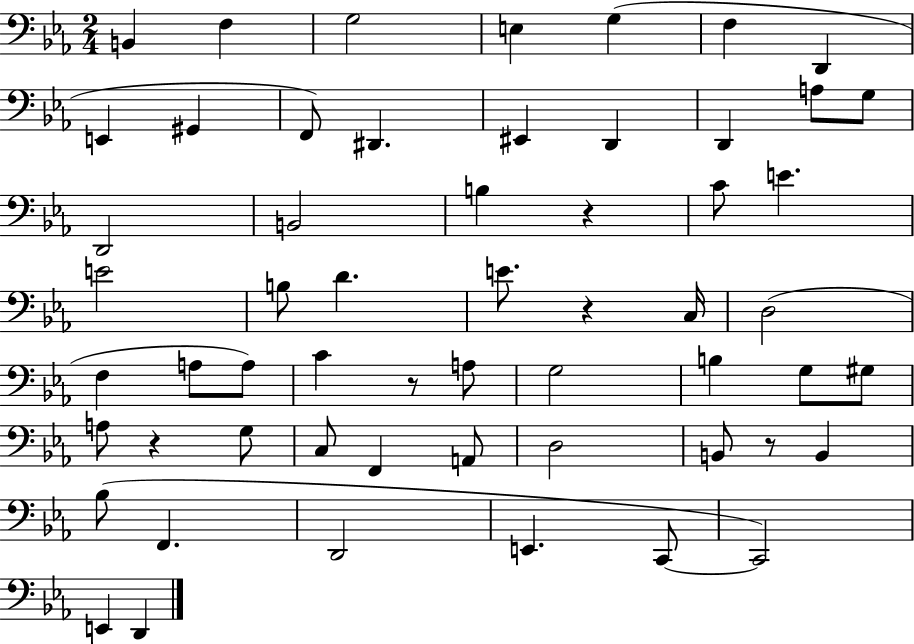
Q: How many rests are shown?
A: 5